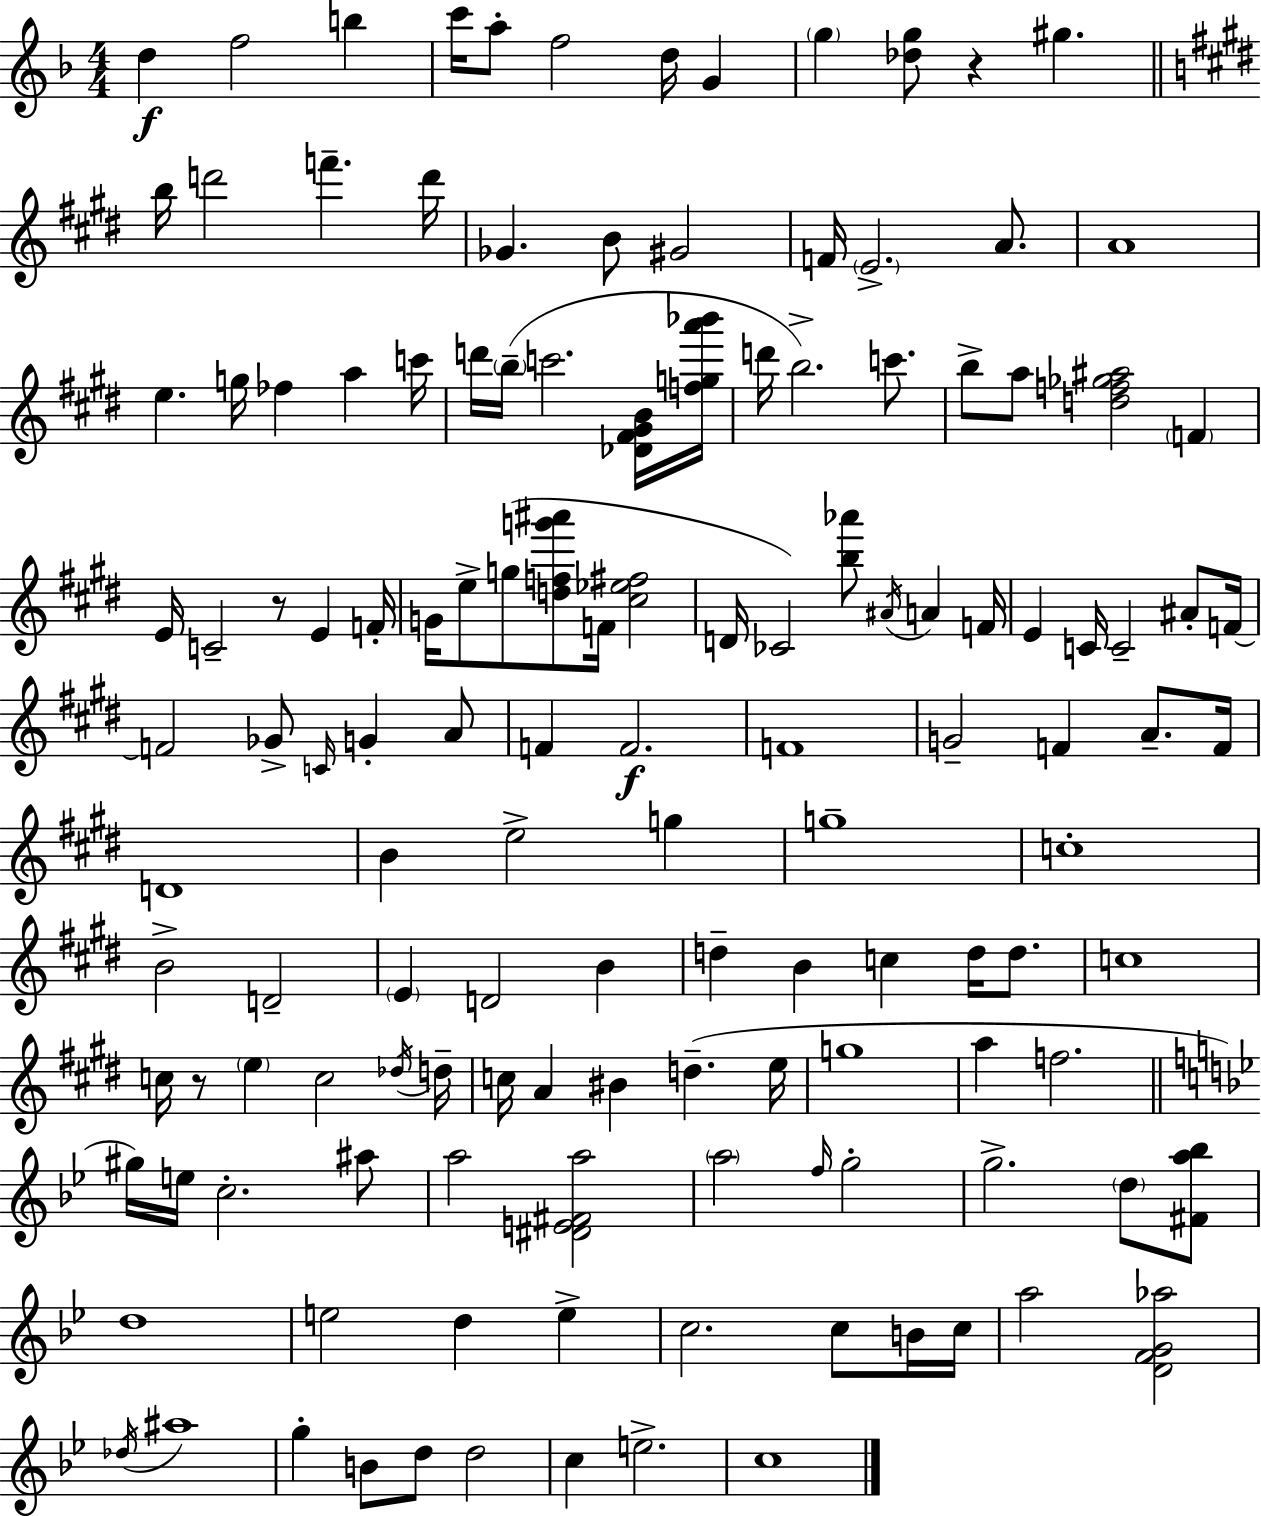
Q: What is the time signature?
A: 4/4